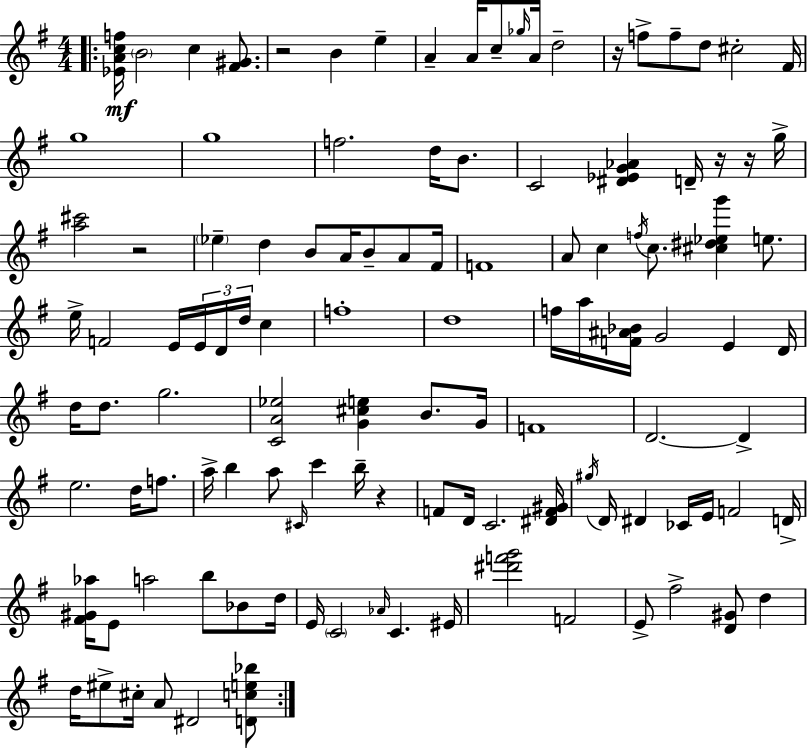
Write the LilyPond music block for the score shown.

{
  \clef treble
  \numericTimeSignature
  \time 4/4
  \key e \minor
  \repeat volta 2 { \bar ".|:" <ees' a' c'' f''>16\mf \parenthesize b'2 c''4 <fis' gis'>8. | r2 b'4 e''4-- | a'4-- a'16 c''8-- \grace { ges''16 } a'16 d''2-- | r16 f''8-> f''8-- d''8 cis''2-. fis'16 | \break g''1 | g''1 | f''2. d''16 b'8. | c'2 <dis' ees' g' aes'>4 d'16-- r16 r16 g''16-> | \break <a'' cis'''>2 r2 | \parenthesize ees''4-- d''4 b'8 a'16 b'8-- a'8 fis'16 | f'1 | a'8 c''4 \acciaccatura { f''16 } c''8. <cis'' dis'' ees'' g'''>4 e''8. | \break e''16-> f'2 e'16 \tuplet 3/2 { e'16 d'16 d''16 } c''4 | f''1-. | d''1 | f''16 a''16 <f' ais' bes'>16 g'2 e'4 d'16 | \break d''16 d''8. g''2. | <c' a' ees''>2 <g' cis'' e''>4 b'8. g'16 | f'1 | d'2.~ d'4-> | \break e''2. d''16 f''8. | a''16-> b''4 a''8 \grace { cis'16 } c'''4 b''16-- r4 | f'8 d'16 c'2. <dis' f' gis'>16 | \acciaccatura { gis''16 } d'16 dis'4 ces'16 e'16 f'2 d'16-> | \break <fis' gis' aes''>16 e'8 a''2 b''8 bes'8 d''16 | e'16 \parenthesize c'2 \grace { aes'16 } c'4. eis'16 | <dis''' f''' g'''>2 f'2 | e'8-> fis''2-> <d' gis'>8 d''4 | \break d''16 eis''8-> cis''16-. a'8 dis'2 <d' c'' e'' bes''>8 | }
}